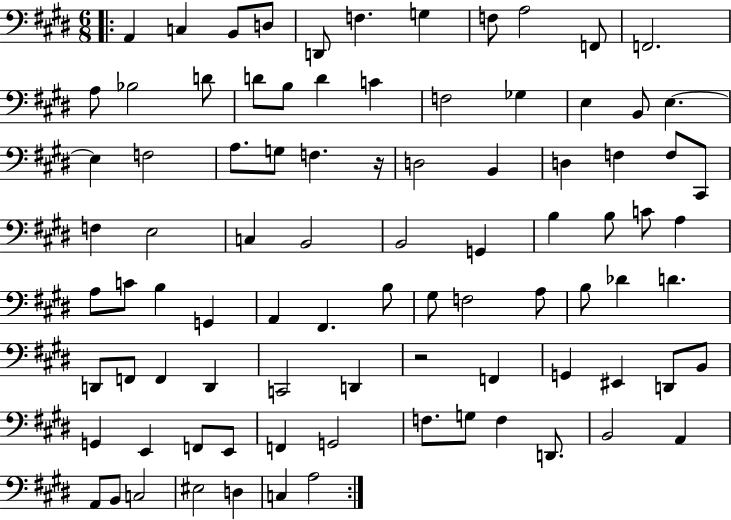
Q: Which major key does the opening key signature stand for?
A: E major